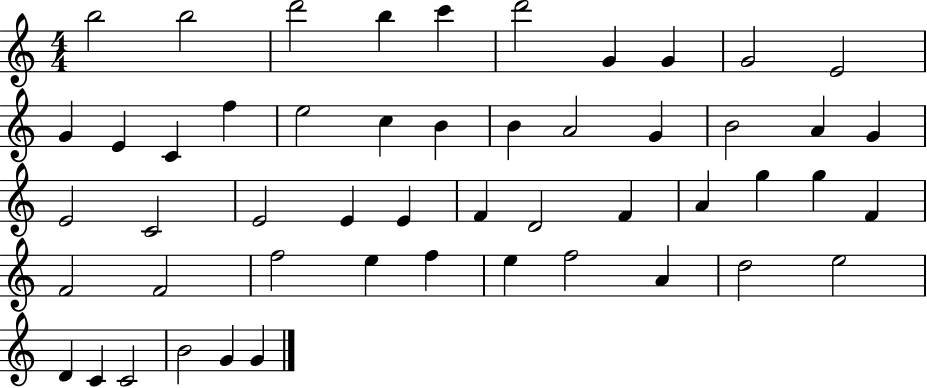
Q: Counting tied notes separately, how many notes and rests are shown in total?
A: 51